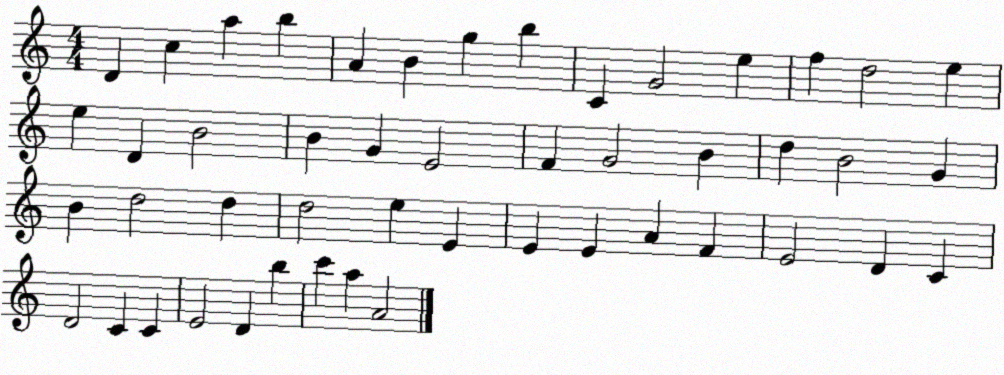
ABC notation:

X:1
T:
M:4/4
L:1/8
K:C
D2 c2 a2 b2 | A2 B2 g2 b2 | C2 G4 e2 | f2 d4 e2 |
e2 D2 B4 | B2 G2 E4 | F2 G4 B2 | d2 B4 G2 |
B2 d4 d2 | d4 e2 E2 | E2 E2 A2 F2 | E4 D2 C2 |
D4 C2 C2 | E4 D2 b2 | c'2 a2 A4 |]